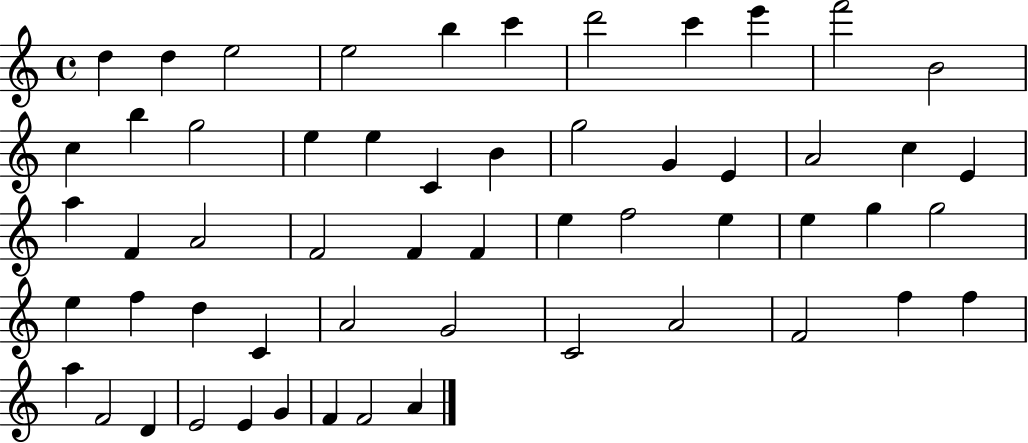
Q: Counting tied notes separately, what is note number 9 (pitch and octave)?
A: E6